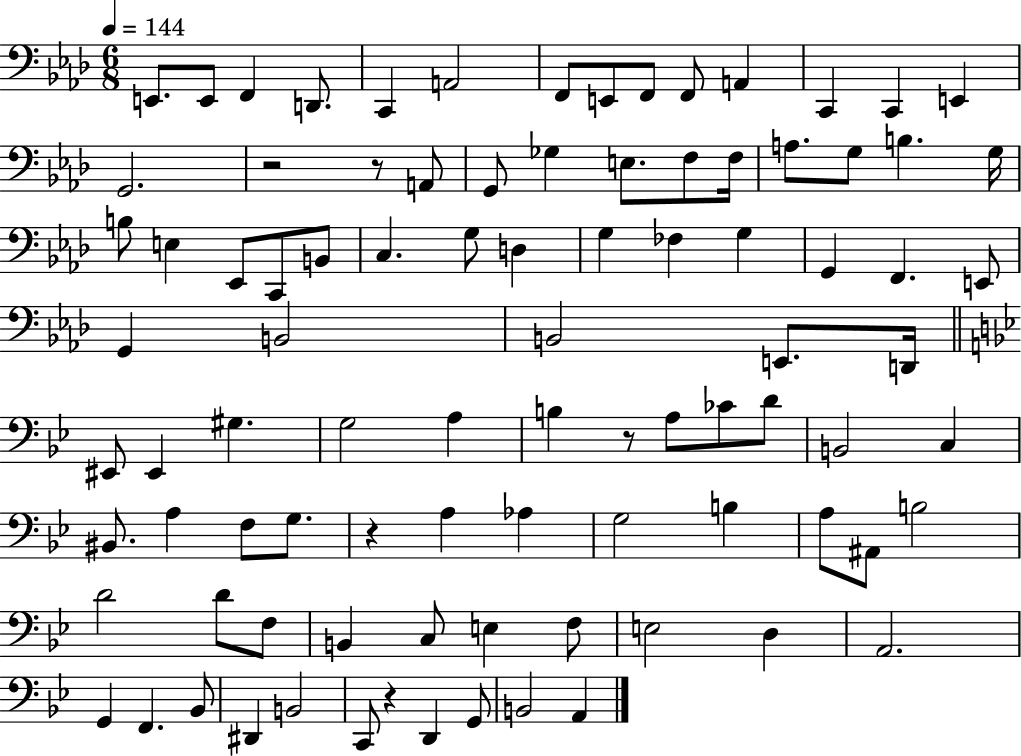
E2/e. E2/e F2/q D2/e. C2/q A2/h F2/e E2/e F2/e F2/e A2/q C2/q C2/q E2/q G2/h. R/h R/e A2/e G2/e Gb3/q E3/e. F3/e F3/s A3/e. G3/e B3/q. G3/s B3/e E3/q Eb2/e C2/e B2/e C3/q. G3/e D3/q G3/q Fb3/q G3/q G2/q F2/q. E2/e G2/q B2/h B2/h E2/e. D2/s E#2/e E#2/q G#3/q. G3/h A3/q B3/q R/e A3/e Cb4/e D4/e B2/h C3/q B#2/e. A3/q F3/e G3/e. R/q A3/q Ab3/q G3/h B3/q A3/e A#2/e B3/h D4/h D4/e F3/e B2/q C3/e E3/q F3/e E3/h D3/q A2/h. G2/q F2/q. Bb2/e D#2/q B2/h C2/e R/q D2/q G2/e B2/h A2/q